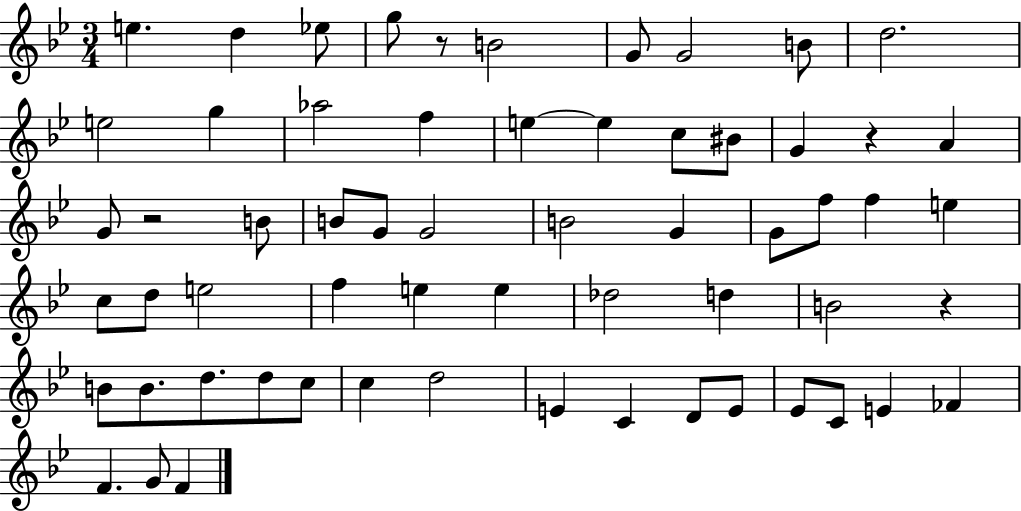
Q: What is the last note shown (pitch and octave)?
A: F4